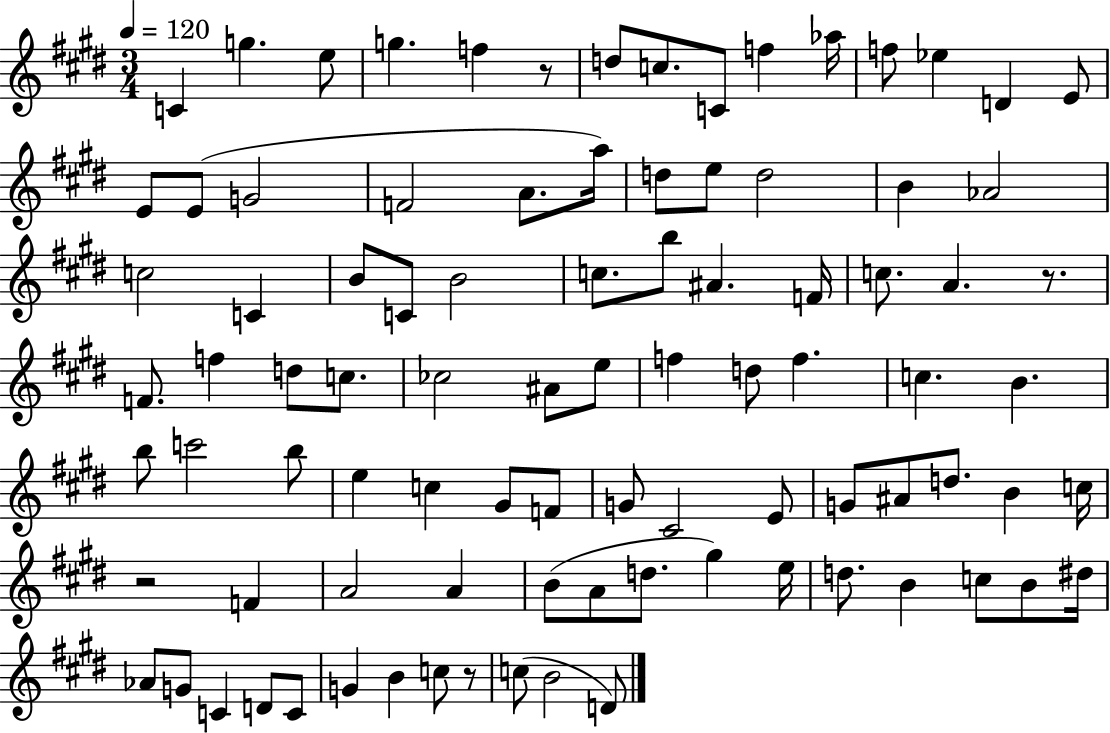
C4/q G5/q. E5/e G5/q. F5/q R/e D5/e C5/e. C4/e F5/q Ab5/s F5/e Eb5/q D4/q E4/e E4/e E4/e G4/h F4/h A4/e. A5/s D5/e E5/e D5/h B4/q Ab4/h C5/h C4/q B4/e C4/e B4/h C5/e. B5/e A#4/q. F4/s C5/e. A4/q. R/e. F4/e. F5/q D5/e C5/e. Cb5/h A#4/e E5/e F5/q D5/e F5/q. C5/q. B4/q. B5/e C6/h B5/e E5/q C5/q G#4/e F4/e G4/e C#4/h E4/e G4/e A#4/e D5/e. B4/q C5/s R/h F4/q A4/h A4/q B4/e A4/e D5/e. G#5/q E5/s D5/e. B4/q C5/e B4/e D#5/s Ab4/e G4/e C4/q D4/e C4/e G4/q B4/q C5/e R/e C5/e B4/h D4/e